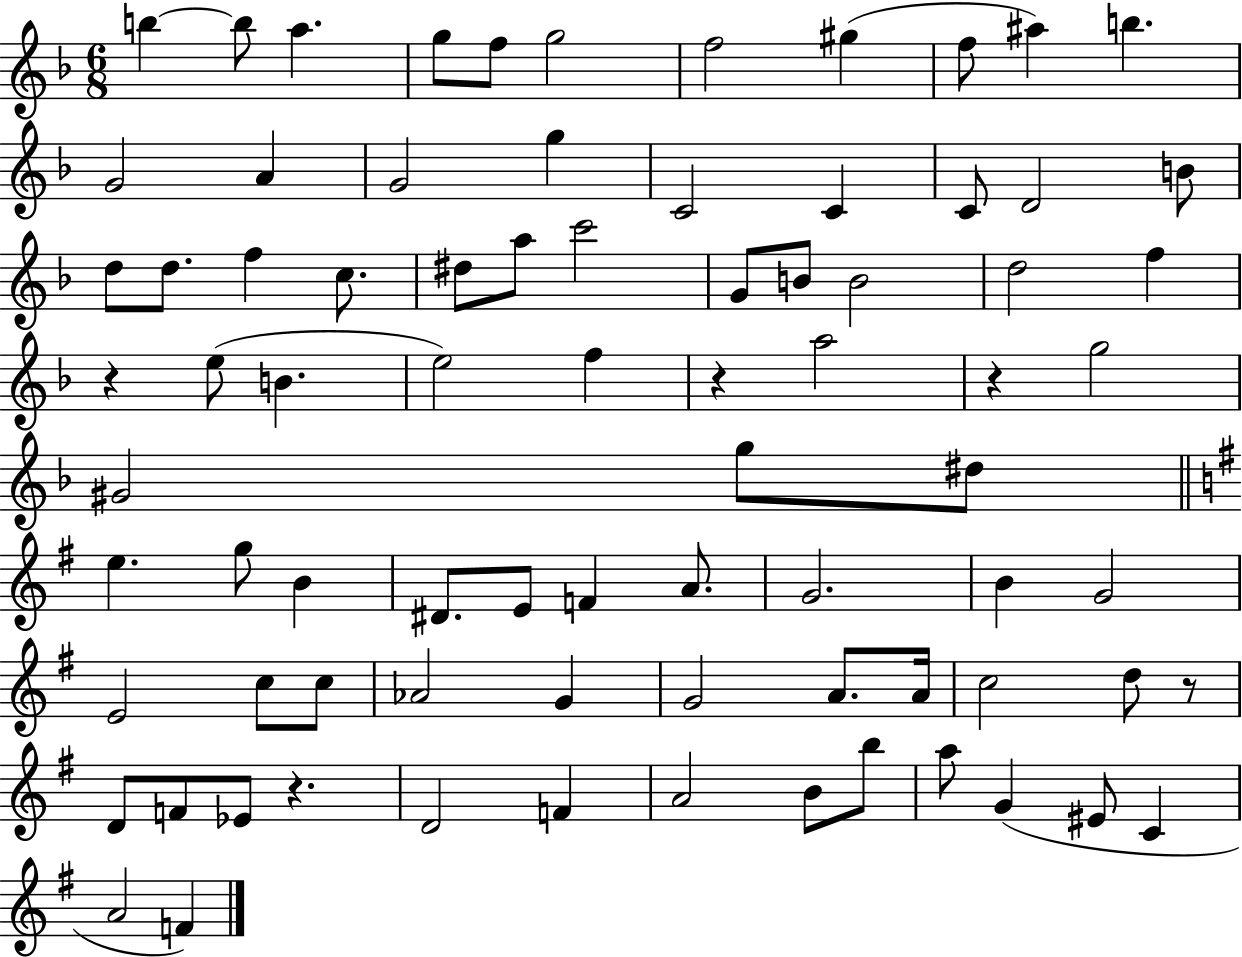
X:1
T:
M:6/8
L:1/8
K:F
=b2- =b a3 | g f g4 | f4 (^g2 | f ^a2) =b3 |
G4 A2 | G4 g2 | C4 C2 | C D4 =B |
d d3/2 f2 c3/2 | ^d a c'4 | G =B =B4 | d4 f2 |
z2 (e =B3 | e4) f2 | z2 a4 | z2 g4 |
^G4 =g ^d ||
K:G
e3 g B2 | ^D3/2 E =F2 A3/2 | G6 | B2 G4 |
E4 c c | _A4 G2 | G4 A3/2 A/2 | c4 d z |
D =F _E z3 | D4 =F2 | A4 B b | a (G2 ^E C2 |
A4 =F2) |]